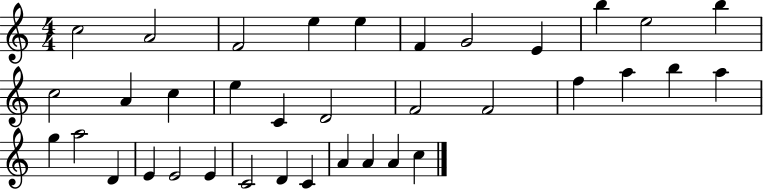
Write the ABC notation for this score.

X:1
T:
M:4/4
L:1/8
K:C
c4 A4 | F4 e2 e2 | F2 G4 E2 | b2 e4 b2 |
c4 A2 c2 | e2 C2 D4 | F4 F4 | f2 a2 b2 a2 |
g2 a4 D2 | E2 E4 E2 | C4 D2 C2 | A2 A2 A2 c2 |]